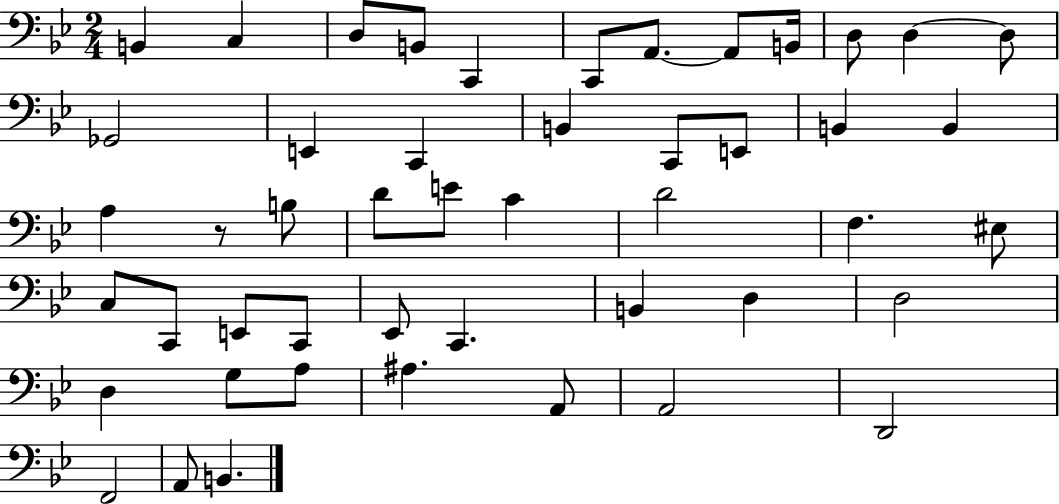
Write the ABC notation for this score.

X:1
T:
M:2/4
L:1/8
K:Bb clef=bass
=B,,2 C,2 | D, =B,, C,,2 | C,, A,,3/2- A,, =B,,/2 | D, D,2- D, |
_G,,4 | =E,,2 C,,2 | =B,,2 C,, =E,, | =B,,2 =B,,2 |
A,2 z =B, | D =E C2 | D4 | F,3 ^E, |
C, C,, =E,, C,, | E,, C,,3 | =B,,2 D,2 | D,4 |
D,2 G, A, | ^A,3 =A,, | A,,4 | D,,4 |
F,,4 | A,, =B,,3 |]